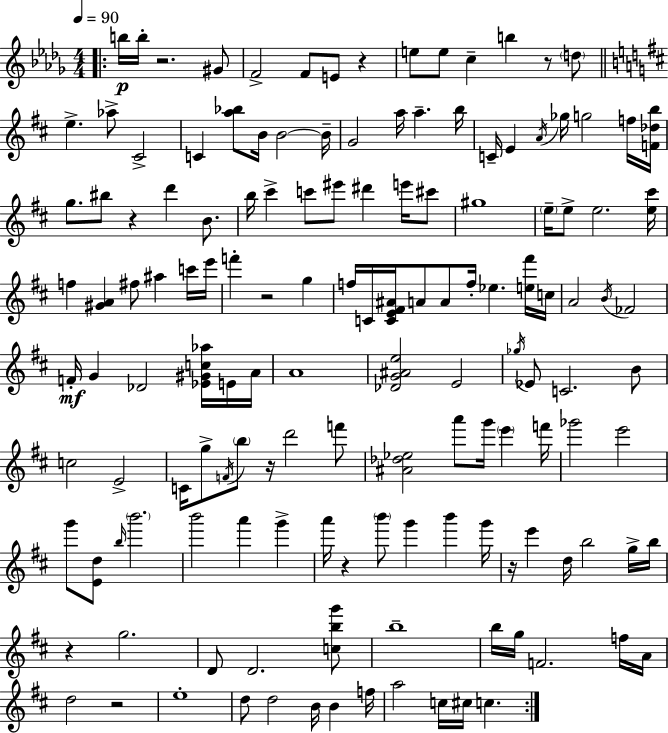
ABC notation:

X:1
T:
M:4/4
L:1/8
Q:1/4=90
K:Bbm
|: !p!=b/2 .=b/2 z6 ^G | !accent!F4 F =E z2 | =e =e !tenuto!c2 =b2 z =d ||
K:Bm
!accent!e3 !accent!_a !accent!C4 | =C2 [a_b] =B/2 =B4- !tenuto!=B/2 | G4 a/2 !tenuto!a3 b/2 | !tenuto!=C/2 E2 {/A/2} _g/2 =g4 =f/2 [=F_db]/2 |
g3/2 ^b z2 d'2 =B3/2 | b/2 !accent!c'2 =c' ^e' ^d'2 =e'/2 ^c' | ^g8 | !tenuto!e/2 !accent!e e6 [ec']/2 |
=f2 [^GA]2 ^f ^a2 =c'/2 e'/2 | .=f'2 z4 g2 | =f/2 =C/2 [=CE^F^A]/2 =A =A .=f/2 _e3 [=e^f']/2 =c/2 | A4 {/B/2} _F4 |
!mf!.=F/2 G2 _D4 [_E^G=c_a]/2 =E/2 =A/2 | A8 | [_DG^Ae]4 E4 | {/_g/2} _E =C6 B |
=c4 !accent!E4 | =C/2 !accent!g {/=F/2} b z/2 d'4 =f' | [^A_d_e]4 =a' g'/2 =e'2 =f'/2 | _g'4 e'4 |
g' [Ed] {b/2} b'6 | b'4 a'2 !accent!g'2 | a'/2 z2 b' g'2 b'2 g'/2 | z/2 e'2 d/2 b4 !accent!g/2 b/2 |
z2 g6 | D D6 [=cbg'] | !tenuto!b8 | b/2 g/2 =F6 =f/2 A/2 |
d4 z4 | .e8 | d d4 B/2 B2 =f/2 | a4 =c/2 ^c/2 =c3 :|